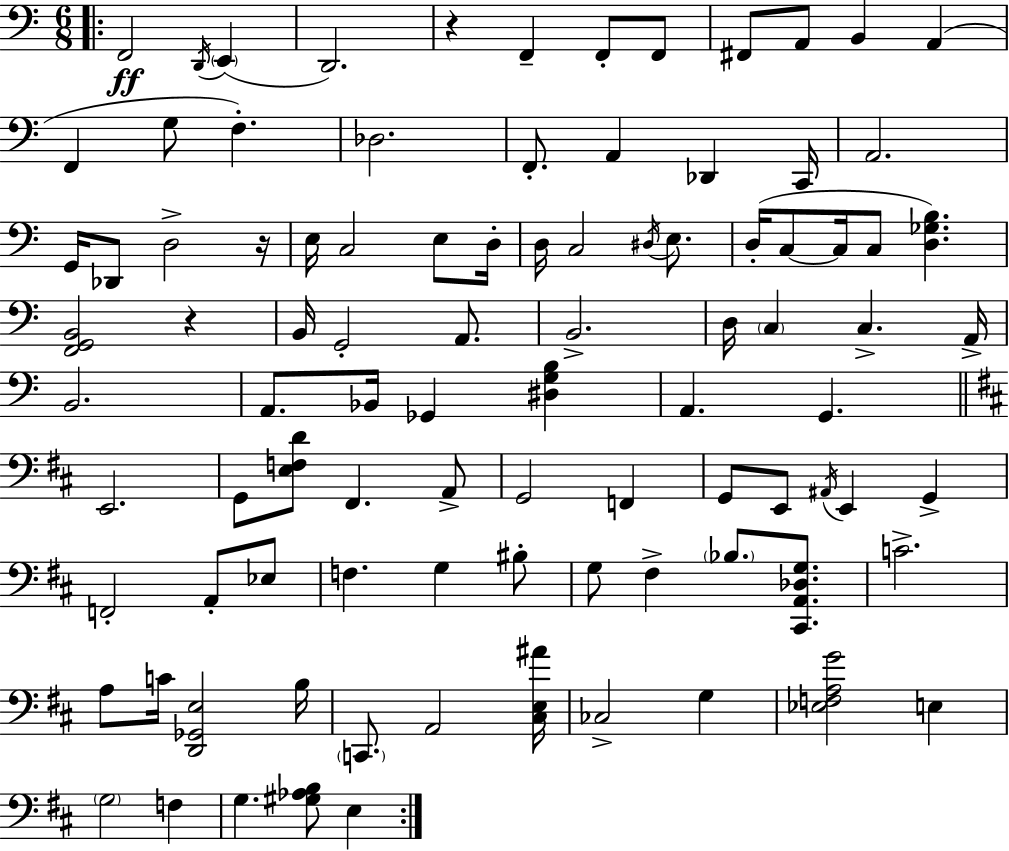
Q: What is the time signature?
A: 6/8